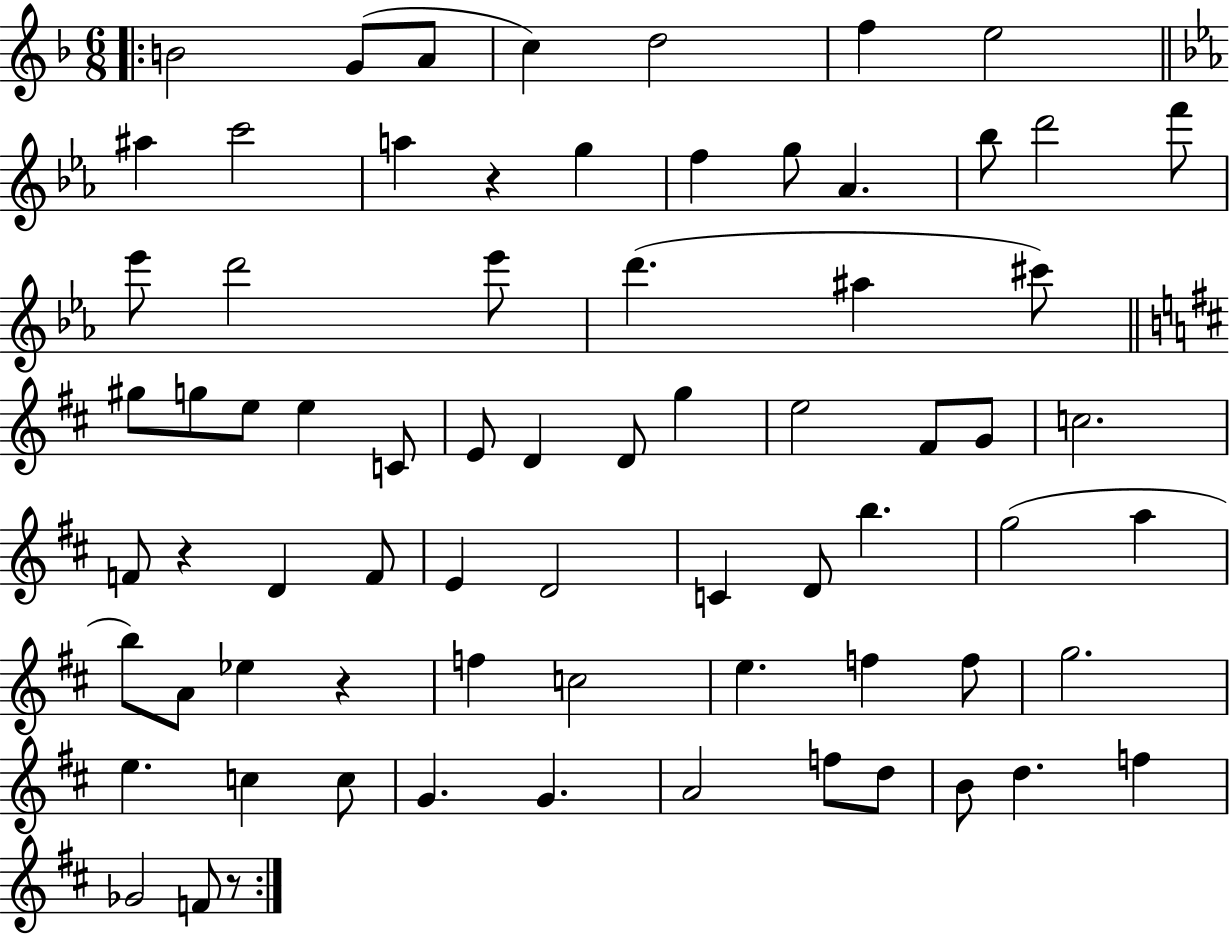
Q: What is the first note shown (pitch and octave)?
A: B4